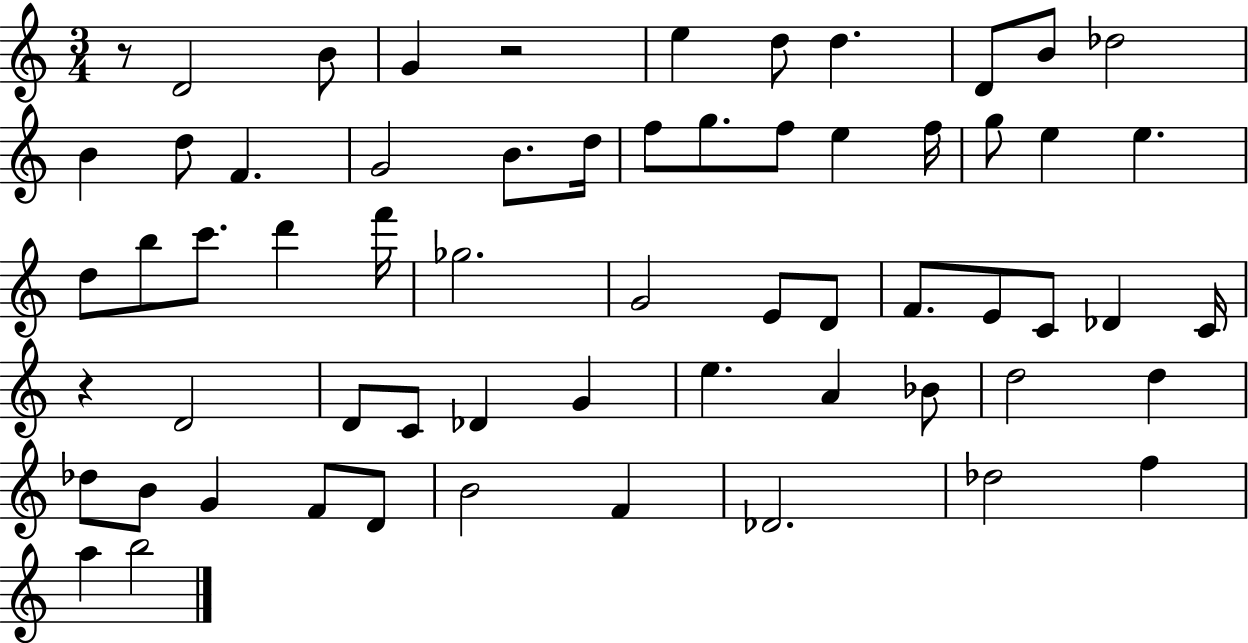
{
  \clef treble
  \numericTimeSignature
  \time 3/4
  \key c \major
  r8 d'2 b'8 | g'4 r2 | e''4 d''8 d''4. | d'8 b'8 des''2 | \break b'4 d''8 f'4. | g'2 b'8. d''16 | f''8 g''8. f''8 e''4 f''16 | g''8 e''4 e''4. | \break d''8 b''8 c'''8. d'''4 f'''16 | ges''2. | g'2 e'8 d'8 | f'8. e'8 c'8 des'4 c'16 | \break r4 d'2 | d'8 c'8 des'4 g'4 | e''4. a'4 bes'8 | d''2 d''4 | \break des''8 b'8 g'4 f'8 d'8 | b'2 f'4 | des'2. | des''2 f''4 | \break a''4 b''2 | \bar "|."
}